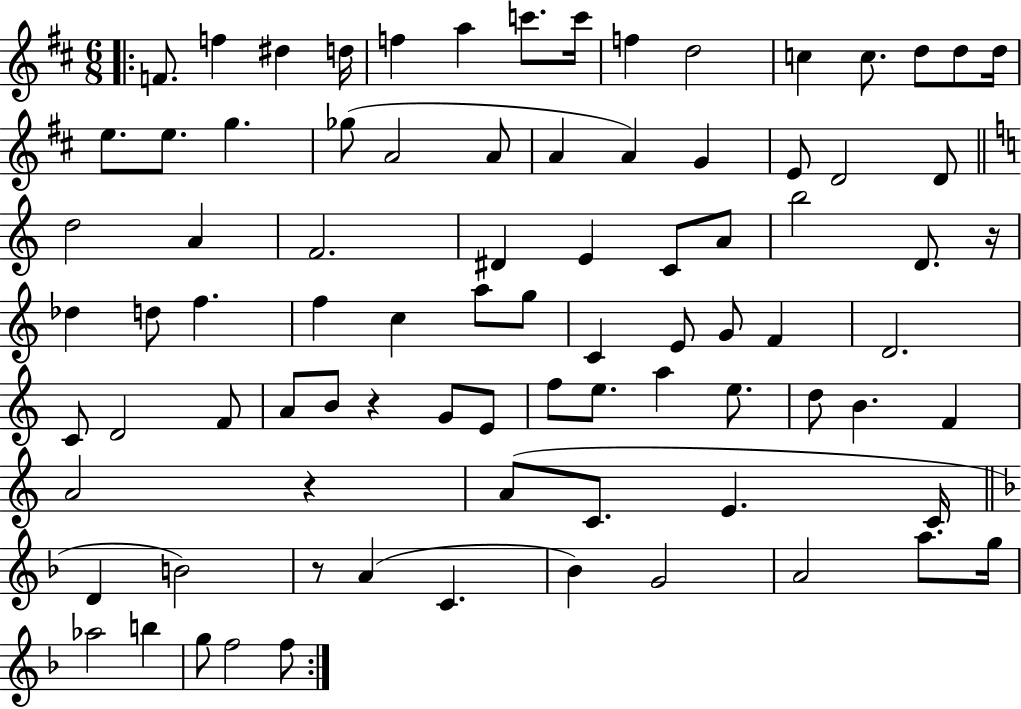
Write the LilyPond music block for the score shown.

{
  \clef treble
  \numericTimeSignature
  \time 6/8
  \key d \major
  \repeat volta 2 { \bar ".|:" f'8. f''4 dis''4 d''16 | f''4 a''4 c'''8. c'''16 | f''4 d''2 | c''4 c''8. d''8 d''8 d''16 | \break e''8. e''8. g''4. | ges''8( a'2 a'8 | a'4 a'4) g'4 | e'8 d'2 d'8 | \break \bar "||" \break \key c \major d''2 a'4 | f'2. | dis'4 e'4 c'8 a'8 | b''2 d'8. r16 | \break des''4 d''8 f''4. | f''4 c''4 a''8 g''8 | c'4 e'8 g'8 f'4 | d'2. | \break c'8 d'2 f'8 | a'8 b'8 r4 g'8 e'8 | f''8 e''8. a''4 e''8. | d''8 b'4. f'4 | \break a'2 r4 | a'8( c'8. e'4. c'16 | \bar "||" \break \key d \minor d'4 b'2) | r8 a'4( c'4. | bes'4) g'2 | a'2 a''8. g''16 | \break aes''2 b''4 | g''8 f''2 f''8 | }
}